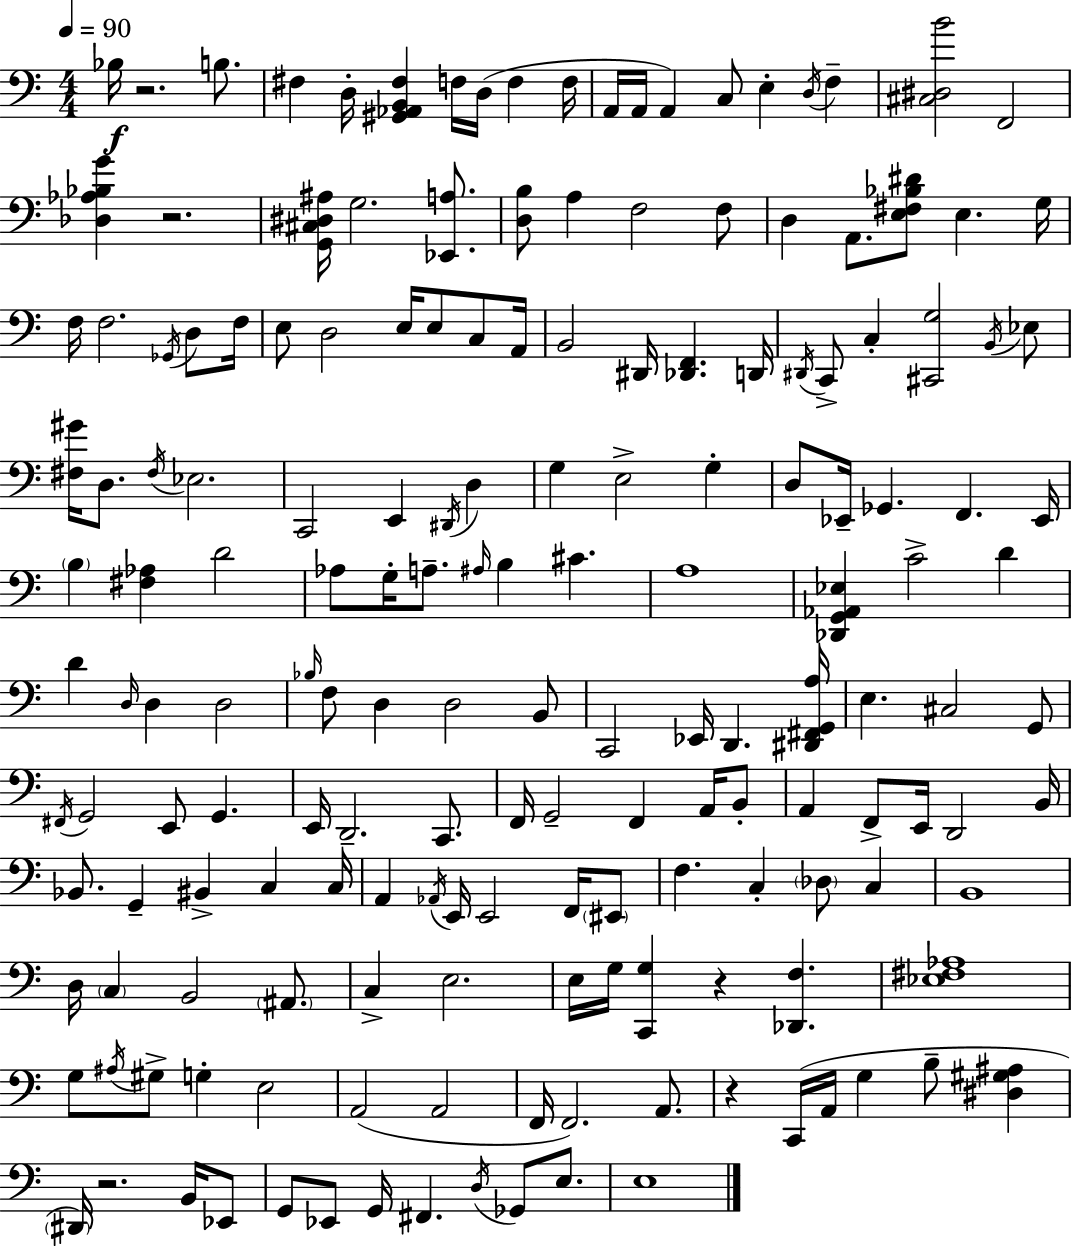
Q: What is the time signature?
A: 4/4